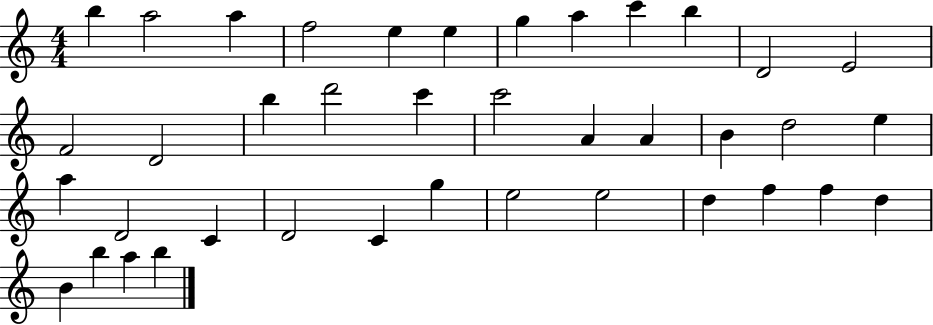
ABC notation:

X:1
T:
M:4/4
L:1/8
K:C
b2 a4 a2 | f4 e2 e2 | g2 a2 c'2 b2 | D4 E4 |
F4 D4 | b2 d'4 c'2 | c'4 A2 A2 | B2 d4 e2 |
a2 D4 C2 | D4 C2 g2 | e4 e4 | d2 f2 f2 d2 |
B2 b2 a2 b2 |]